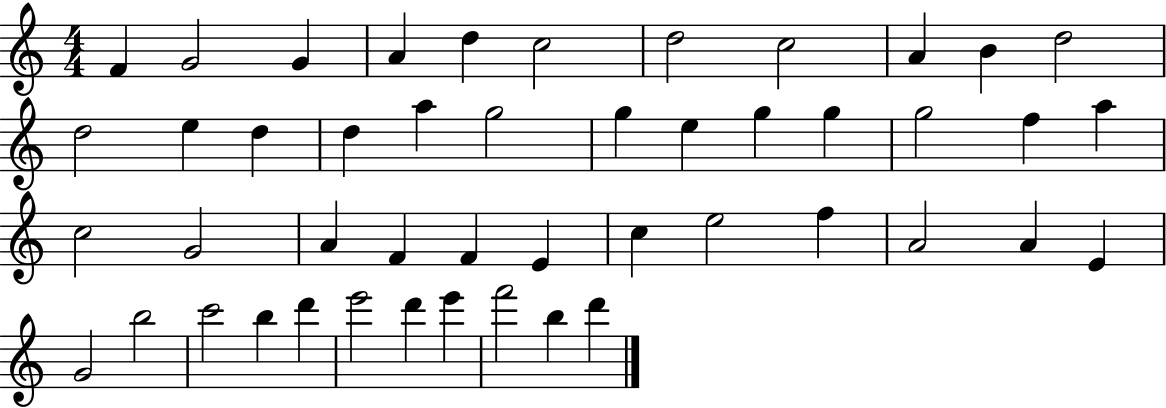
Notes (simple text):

F4/q G4/h G4/q A4/q D5/q C5/h D5/h C5/h A4/q B4/q D5/h D5/h E5/q D5/q D5/q A5/q G5/h G5/q E5/q G5/q G5/q G5/h F5/q A5/q C5/h G4/h A4/q F4/q F4/q E4/q C5/q E5/h F5/q A4/h A4/q E4/q G4/h B5/h C6/h B5/q D6/q E6/h D6/q E6/q F6/h B5/q D6/q